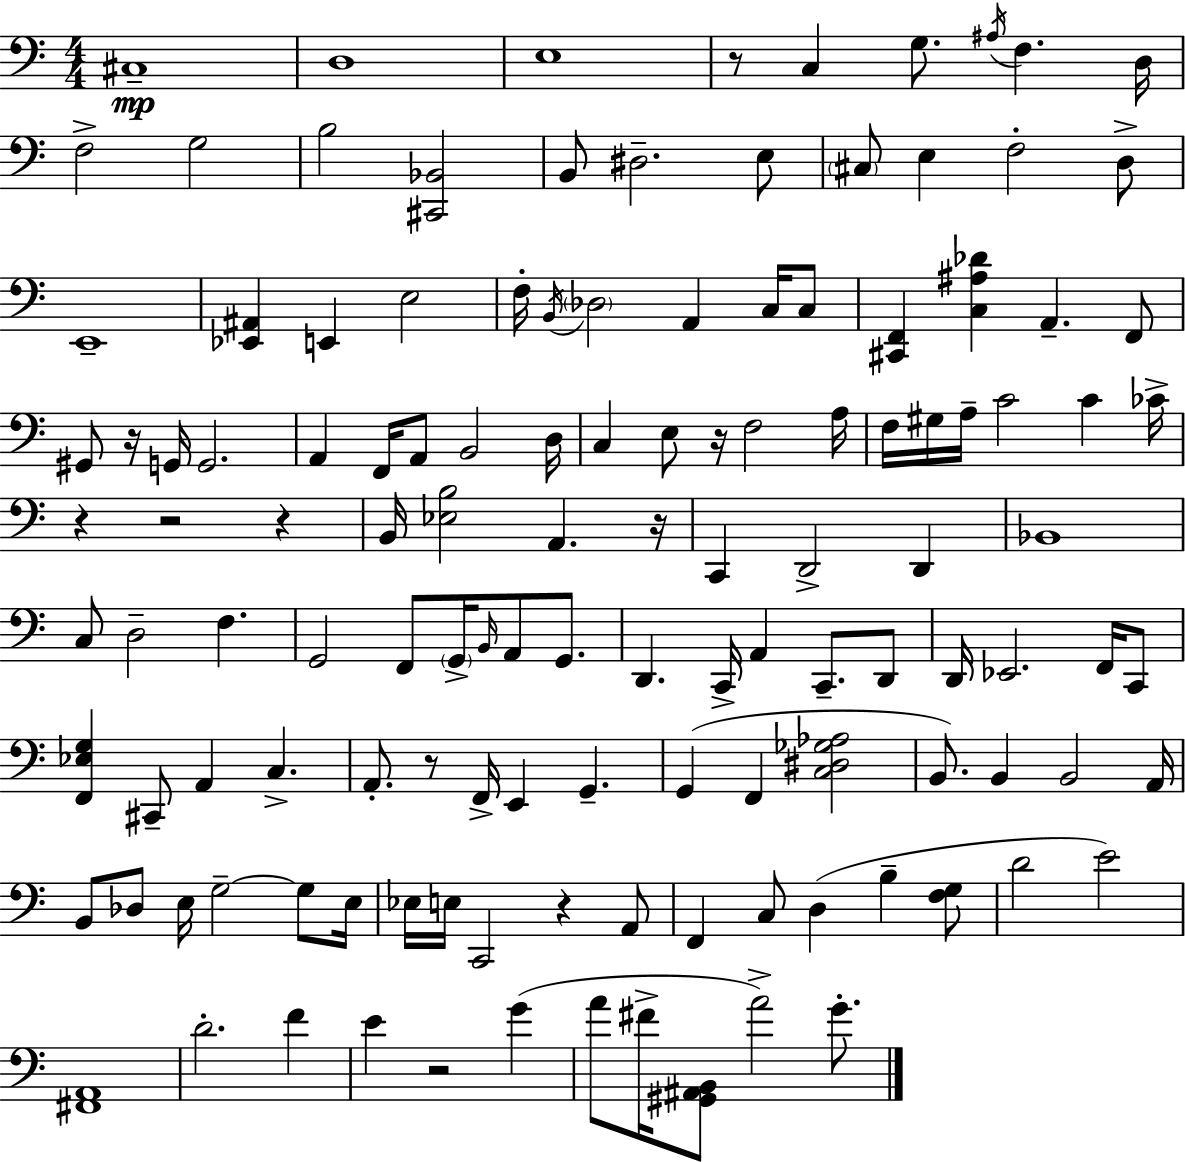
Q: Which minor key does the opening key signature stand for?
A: A minor